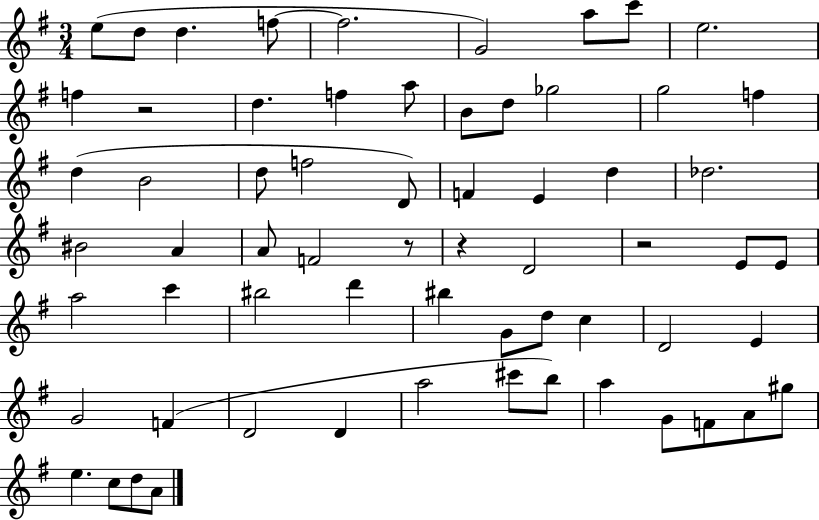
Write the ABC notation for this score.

X:1
T:
M:3/4
L:1/8
K:G
(e d d3 =f- | =f6 | G4) a c' | e6 |
=f2 z4 | d3 =f2 a | B d _g4 | g4 =f2 |
(d2 B4 | d =f4 D) | =F2 E2 d2 | _d6 |
^B4 A2 | A =F4 z | z2 D4 | z4 E E |
a4 c'2 | ^b4 d'2 | ^b2 G d c2 | D4 E2 |
G4 (=F2 | D4 D2 | a4 ^c' b) | a2 G =F A ^g |
e3 c d A |]